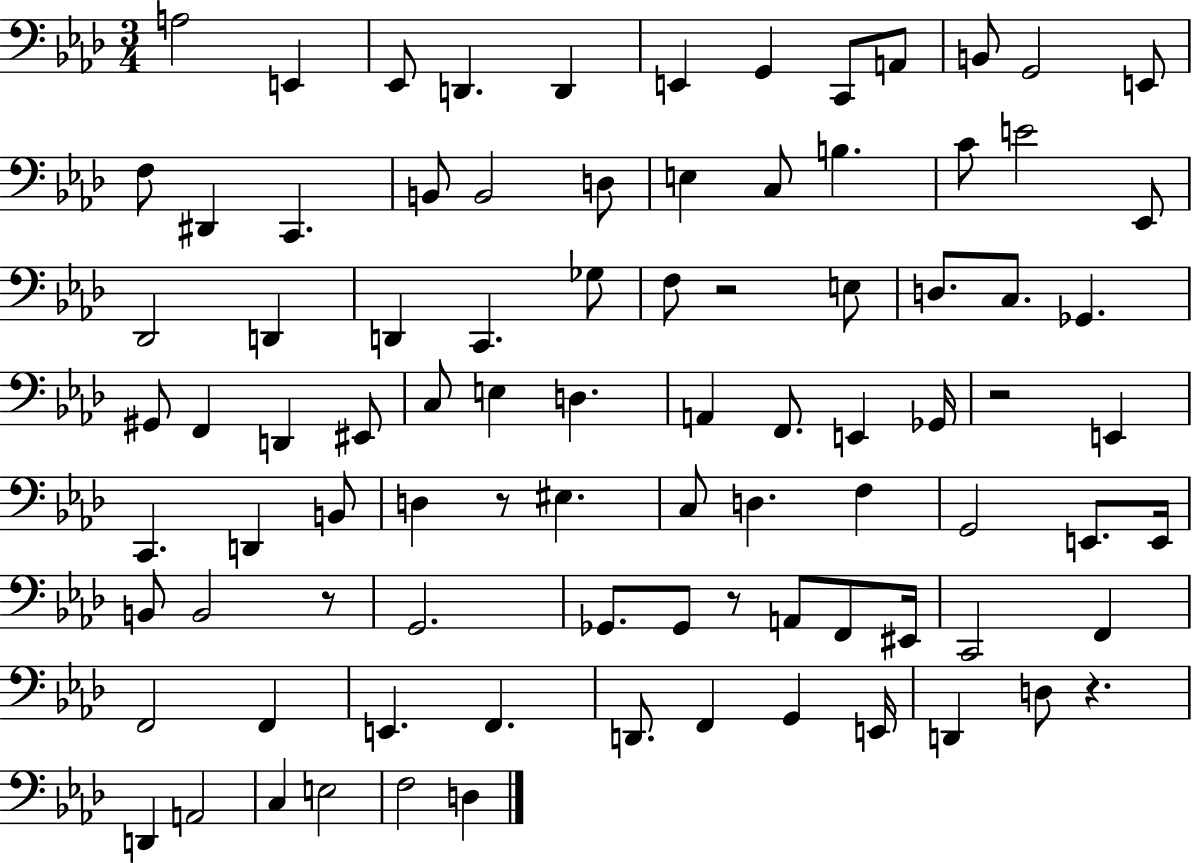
X:1
T:
M:3/4
L:1/8
K:Ab clef=bass
=A,4 =E,,2 | E,, =D,,3 =D,,2 | =E,,2 G,,2 C,, =A,, | =B,, G,,4 =E,, |
F, ^D,,2 C,,3 | =B,, =B,,4 =D, | =E,2 C, =B,3 | C =E4 _E,, |
D,,4 =D,,2 | =D,,2 C,,3 _G, | F, z4 =E, | =D,3/2 C,3/2 _G,,3 |
^G,, F,,2 =D,,2 ^E,, | C, =E,2 =D,3 | =A,,2 F,,3/2 =E,,2 _G,,/2 | z4 =E,,2 |
C,,3 =D,,2 =B,, | =D,2 z ^E,3 | C, =D,3 F,2 | G,,4 =E,,3/2 =E,,/2 |
=B,, =B,,4 z | G,,6 | _G,,3/2 _G,, z =A,, F,, ^E,,/2 | C,,4 F,,2 |
F,,4 F,,2 | =E,,3 F,,3 | =D,,3/2 F,,2 G,,2 =E,,/2 | =D,,2 =D, z3 |
=D,,2 =A,,4 | C,2 =E,4 | F,4 =D,2 |]